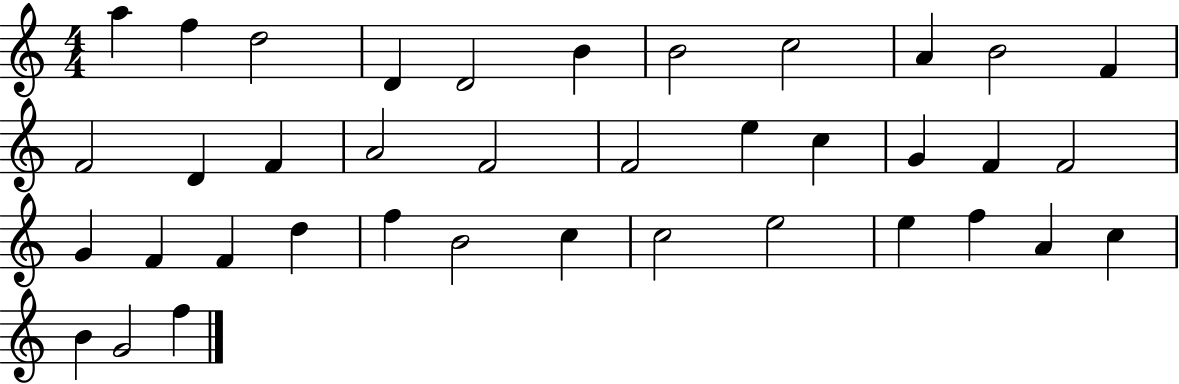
X:1
T:
M:4/4
L:1/8
K:C
a2 f2 d4 | D2 D4 B2 | B4 c4 | A2 B4 F2 |
F4 D2 F2 | A4 F4 | F4 e2 c2 | G2 F2 F4 |
G2 F2 F2 d2 | f2 B4 c2 | c4 e4 | e2 f2 A2 c2 |
B2 G4 f2 |]